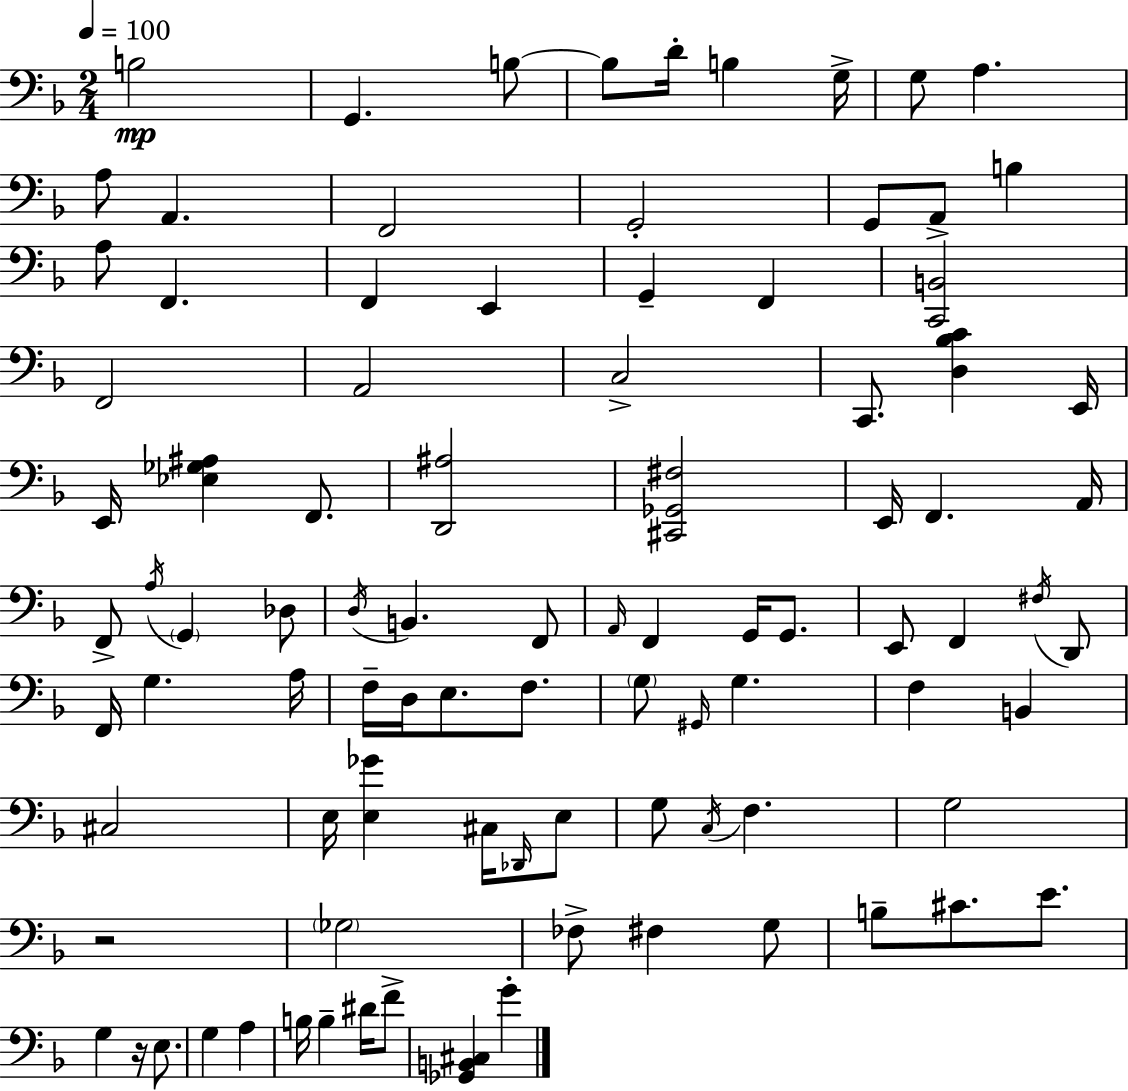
X:1
T:
M:2/4
L:1/8
Q:1/4=100
K:Dm clef=bass
!mp!=B,4 | G,,3 =B,- | =B, .D/2 =B,2 !accent!G,/2 | G, A,3 |
A, A,,3 | F,,4 | .G,,4 | G,, !accent!A,, =B,2 |
A, F,,3 | F,,2 E,,2 | !tenuto!G,,2 F,,2 | [C,,=B,,]4 |
F,,4 | A,,4 | !accent!C,4 | C,,3/2 [D,B,C]2 E,,/2 |
E,,/2 [_E,_G,^A,]2 F,,3/2 | [D,,^A,]4 | [^C,,_G,,^F,]4 | E,,/2 F,,3 A,,/2 |
!accent!F,, {/A,/2} G,,2 _D, | {/D,/2} =B,,3 F,, | {A,,/2} F,,2 G,,/2 G,,3/2 | E,, F,,2 {/^F,/2} D,, |
F,,/2 G,3 A,/2 | !tenuto!F,/2 D,/2 E,3/2 F,3/2 | G, {^G,,/2} =G,3 | F,2 =B,,2 |
^C,4 | E,/2 [E,_G]2 ^C,/2 {_D,,/2} E, | G, {/C,/2} F,3 | G,4 |
z4 | _G,4 | !accent!_F, ^F,2 G, | !tenuto!=B, ^C3/2 E3/2 |
G,2 z/2 E,3/2 | G,2 A,2 | =B,/2 !tenuto!=B,2 ^D/2 !accent!F | [_G,,=B,,^C,]2 .=G2 |]